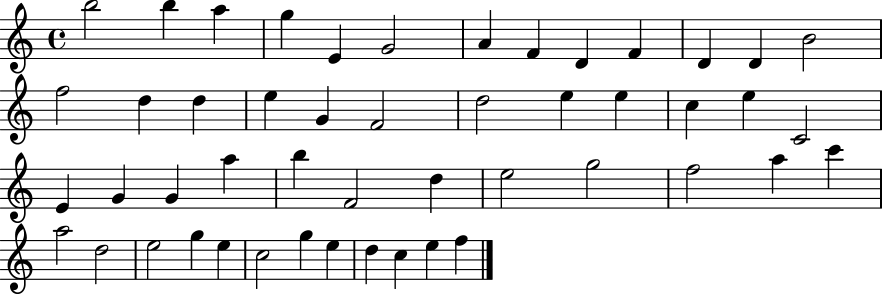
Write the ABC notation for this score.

X:1
T:
M:C
L:1/8
K:C
b4 b2 a2 | g2 E2 G4 | A2 F2 D2 F2 | D2 D2 B4 |
f4 d2 d2 | e2 G2 F4 | d4 e2 e2 | c2 e2 C4 |
E2 G2 G2 a2 | b2 F4 d2 | e4 g4 | f4 a2 c'2 |
a4 d4 | e4 g2 e2 | c4 g2 e2 | d2 c2 e2 f2 |]